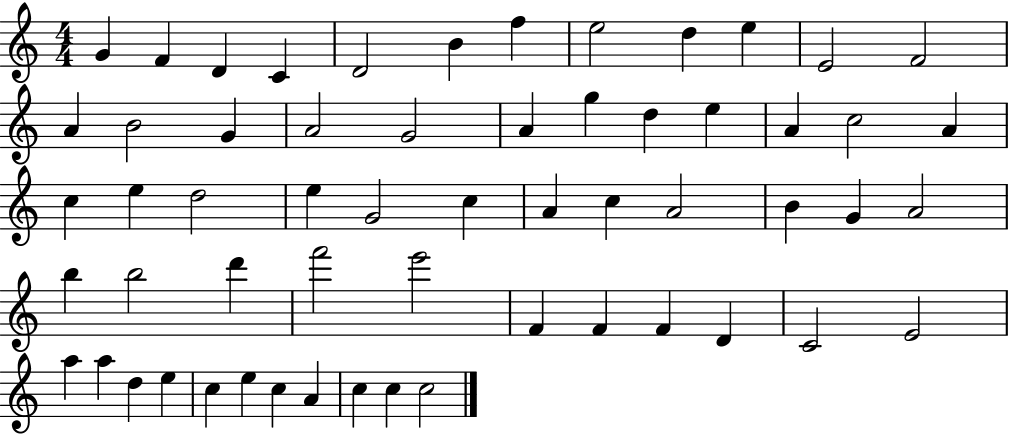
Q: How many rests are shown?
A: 0